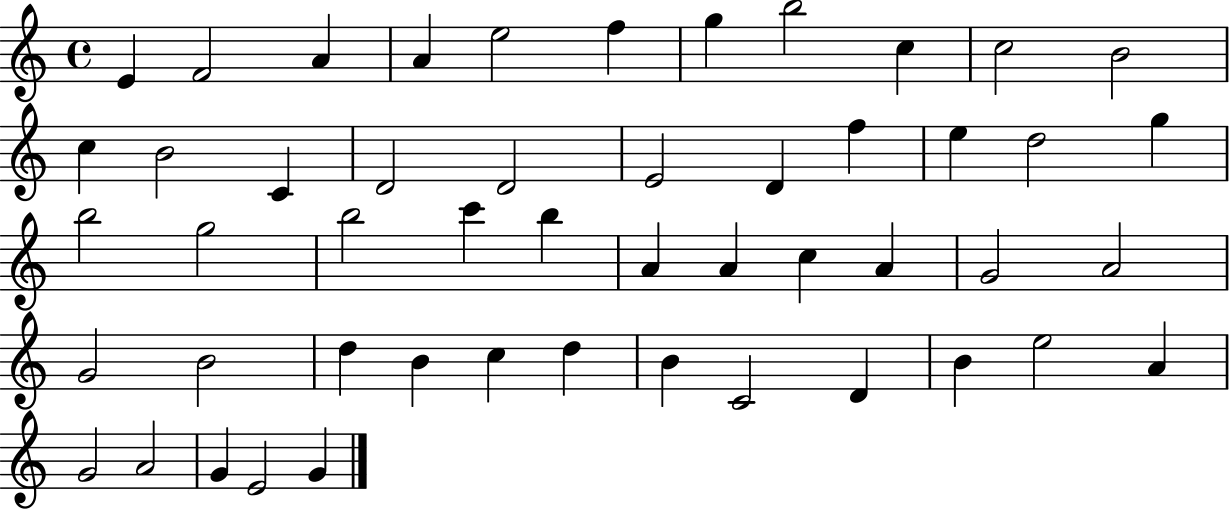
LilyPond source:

{
  \clef treble
  \time 4/4
  \defaultTimeSignature
  \key c \major
  e'4 f'2 a'4 | a'4 e''2 f''4 | g''4 b''2 c''4 | c''2 b'2 | \break c''4 b'2 c'4 | d'2 d'2 | e'2 d'4 f''4 | e''4 d''2 g''4 | \break b''2 g''2 | b''2 c'''4 b''4 | a'4 a'4 c''4 a'4 | g'2 a'2 | \break g'2 b'2 | d''4 b'4 c''4 d''4 | b'4 c'2 d'4 | b'4 e''2 a'4 | \break g'2 a'2 | g'4 e'2 g'4 | \bar "|."
}